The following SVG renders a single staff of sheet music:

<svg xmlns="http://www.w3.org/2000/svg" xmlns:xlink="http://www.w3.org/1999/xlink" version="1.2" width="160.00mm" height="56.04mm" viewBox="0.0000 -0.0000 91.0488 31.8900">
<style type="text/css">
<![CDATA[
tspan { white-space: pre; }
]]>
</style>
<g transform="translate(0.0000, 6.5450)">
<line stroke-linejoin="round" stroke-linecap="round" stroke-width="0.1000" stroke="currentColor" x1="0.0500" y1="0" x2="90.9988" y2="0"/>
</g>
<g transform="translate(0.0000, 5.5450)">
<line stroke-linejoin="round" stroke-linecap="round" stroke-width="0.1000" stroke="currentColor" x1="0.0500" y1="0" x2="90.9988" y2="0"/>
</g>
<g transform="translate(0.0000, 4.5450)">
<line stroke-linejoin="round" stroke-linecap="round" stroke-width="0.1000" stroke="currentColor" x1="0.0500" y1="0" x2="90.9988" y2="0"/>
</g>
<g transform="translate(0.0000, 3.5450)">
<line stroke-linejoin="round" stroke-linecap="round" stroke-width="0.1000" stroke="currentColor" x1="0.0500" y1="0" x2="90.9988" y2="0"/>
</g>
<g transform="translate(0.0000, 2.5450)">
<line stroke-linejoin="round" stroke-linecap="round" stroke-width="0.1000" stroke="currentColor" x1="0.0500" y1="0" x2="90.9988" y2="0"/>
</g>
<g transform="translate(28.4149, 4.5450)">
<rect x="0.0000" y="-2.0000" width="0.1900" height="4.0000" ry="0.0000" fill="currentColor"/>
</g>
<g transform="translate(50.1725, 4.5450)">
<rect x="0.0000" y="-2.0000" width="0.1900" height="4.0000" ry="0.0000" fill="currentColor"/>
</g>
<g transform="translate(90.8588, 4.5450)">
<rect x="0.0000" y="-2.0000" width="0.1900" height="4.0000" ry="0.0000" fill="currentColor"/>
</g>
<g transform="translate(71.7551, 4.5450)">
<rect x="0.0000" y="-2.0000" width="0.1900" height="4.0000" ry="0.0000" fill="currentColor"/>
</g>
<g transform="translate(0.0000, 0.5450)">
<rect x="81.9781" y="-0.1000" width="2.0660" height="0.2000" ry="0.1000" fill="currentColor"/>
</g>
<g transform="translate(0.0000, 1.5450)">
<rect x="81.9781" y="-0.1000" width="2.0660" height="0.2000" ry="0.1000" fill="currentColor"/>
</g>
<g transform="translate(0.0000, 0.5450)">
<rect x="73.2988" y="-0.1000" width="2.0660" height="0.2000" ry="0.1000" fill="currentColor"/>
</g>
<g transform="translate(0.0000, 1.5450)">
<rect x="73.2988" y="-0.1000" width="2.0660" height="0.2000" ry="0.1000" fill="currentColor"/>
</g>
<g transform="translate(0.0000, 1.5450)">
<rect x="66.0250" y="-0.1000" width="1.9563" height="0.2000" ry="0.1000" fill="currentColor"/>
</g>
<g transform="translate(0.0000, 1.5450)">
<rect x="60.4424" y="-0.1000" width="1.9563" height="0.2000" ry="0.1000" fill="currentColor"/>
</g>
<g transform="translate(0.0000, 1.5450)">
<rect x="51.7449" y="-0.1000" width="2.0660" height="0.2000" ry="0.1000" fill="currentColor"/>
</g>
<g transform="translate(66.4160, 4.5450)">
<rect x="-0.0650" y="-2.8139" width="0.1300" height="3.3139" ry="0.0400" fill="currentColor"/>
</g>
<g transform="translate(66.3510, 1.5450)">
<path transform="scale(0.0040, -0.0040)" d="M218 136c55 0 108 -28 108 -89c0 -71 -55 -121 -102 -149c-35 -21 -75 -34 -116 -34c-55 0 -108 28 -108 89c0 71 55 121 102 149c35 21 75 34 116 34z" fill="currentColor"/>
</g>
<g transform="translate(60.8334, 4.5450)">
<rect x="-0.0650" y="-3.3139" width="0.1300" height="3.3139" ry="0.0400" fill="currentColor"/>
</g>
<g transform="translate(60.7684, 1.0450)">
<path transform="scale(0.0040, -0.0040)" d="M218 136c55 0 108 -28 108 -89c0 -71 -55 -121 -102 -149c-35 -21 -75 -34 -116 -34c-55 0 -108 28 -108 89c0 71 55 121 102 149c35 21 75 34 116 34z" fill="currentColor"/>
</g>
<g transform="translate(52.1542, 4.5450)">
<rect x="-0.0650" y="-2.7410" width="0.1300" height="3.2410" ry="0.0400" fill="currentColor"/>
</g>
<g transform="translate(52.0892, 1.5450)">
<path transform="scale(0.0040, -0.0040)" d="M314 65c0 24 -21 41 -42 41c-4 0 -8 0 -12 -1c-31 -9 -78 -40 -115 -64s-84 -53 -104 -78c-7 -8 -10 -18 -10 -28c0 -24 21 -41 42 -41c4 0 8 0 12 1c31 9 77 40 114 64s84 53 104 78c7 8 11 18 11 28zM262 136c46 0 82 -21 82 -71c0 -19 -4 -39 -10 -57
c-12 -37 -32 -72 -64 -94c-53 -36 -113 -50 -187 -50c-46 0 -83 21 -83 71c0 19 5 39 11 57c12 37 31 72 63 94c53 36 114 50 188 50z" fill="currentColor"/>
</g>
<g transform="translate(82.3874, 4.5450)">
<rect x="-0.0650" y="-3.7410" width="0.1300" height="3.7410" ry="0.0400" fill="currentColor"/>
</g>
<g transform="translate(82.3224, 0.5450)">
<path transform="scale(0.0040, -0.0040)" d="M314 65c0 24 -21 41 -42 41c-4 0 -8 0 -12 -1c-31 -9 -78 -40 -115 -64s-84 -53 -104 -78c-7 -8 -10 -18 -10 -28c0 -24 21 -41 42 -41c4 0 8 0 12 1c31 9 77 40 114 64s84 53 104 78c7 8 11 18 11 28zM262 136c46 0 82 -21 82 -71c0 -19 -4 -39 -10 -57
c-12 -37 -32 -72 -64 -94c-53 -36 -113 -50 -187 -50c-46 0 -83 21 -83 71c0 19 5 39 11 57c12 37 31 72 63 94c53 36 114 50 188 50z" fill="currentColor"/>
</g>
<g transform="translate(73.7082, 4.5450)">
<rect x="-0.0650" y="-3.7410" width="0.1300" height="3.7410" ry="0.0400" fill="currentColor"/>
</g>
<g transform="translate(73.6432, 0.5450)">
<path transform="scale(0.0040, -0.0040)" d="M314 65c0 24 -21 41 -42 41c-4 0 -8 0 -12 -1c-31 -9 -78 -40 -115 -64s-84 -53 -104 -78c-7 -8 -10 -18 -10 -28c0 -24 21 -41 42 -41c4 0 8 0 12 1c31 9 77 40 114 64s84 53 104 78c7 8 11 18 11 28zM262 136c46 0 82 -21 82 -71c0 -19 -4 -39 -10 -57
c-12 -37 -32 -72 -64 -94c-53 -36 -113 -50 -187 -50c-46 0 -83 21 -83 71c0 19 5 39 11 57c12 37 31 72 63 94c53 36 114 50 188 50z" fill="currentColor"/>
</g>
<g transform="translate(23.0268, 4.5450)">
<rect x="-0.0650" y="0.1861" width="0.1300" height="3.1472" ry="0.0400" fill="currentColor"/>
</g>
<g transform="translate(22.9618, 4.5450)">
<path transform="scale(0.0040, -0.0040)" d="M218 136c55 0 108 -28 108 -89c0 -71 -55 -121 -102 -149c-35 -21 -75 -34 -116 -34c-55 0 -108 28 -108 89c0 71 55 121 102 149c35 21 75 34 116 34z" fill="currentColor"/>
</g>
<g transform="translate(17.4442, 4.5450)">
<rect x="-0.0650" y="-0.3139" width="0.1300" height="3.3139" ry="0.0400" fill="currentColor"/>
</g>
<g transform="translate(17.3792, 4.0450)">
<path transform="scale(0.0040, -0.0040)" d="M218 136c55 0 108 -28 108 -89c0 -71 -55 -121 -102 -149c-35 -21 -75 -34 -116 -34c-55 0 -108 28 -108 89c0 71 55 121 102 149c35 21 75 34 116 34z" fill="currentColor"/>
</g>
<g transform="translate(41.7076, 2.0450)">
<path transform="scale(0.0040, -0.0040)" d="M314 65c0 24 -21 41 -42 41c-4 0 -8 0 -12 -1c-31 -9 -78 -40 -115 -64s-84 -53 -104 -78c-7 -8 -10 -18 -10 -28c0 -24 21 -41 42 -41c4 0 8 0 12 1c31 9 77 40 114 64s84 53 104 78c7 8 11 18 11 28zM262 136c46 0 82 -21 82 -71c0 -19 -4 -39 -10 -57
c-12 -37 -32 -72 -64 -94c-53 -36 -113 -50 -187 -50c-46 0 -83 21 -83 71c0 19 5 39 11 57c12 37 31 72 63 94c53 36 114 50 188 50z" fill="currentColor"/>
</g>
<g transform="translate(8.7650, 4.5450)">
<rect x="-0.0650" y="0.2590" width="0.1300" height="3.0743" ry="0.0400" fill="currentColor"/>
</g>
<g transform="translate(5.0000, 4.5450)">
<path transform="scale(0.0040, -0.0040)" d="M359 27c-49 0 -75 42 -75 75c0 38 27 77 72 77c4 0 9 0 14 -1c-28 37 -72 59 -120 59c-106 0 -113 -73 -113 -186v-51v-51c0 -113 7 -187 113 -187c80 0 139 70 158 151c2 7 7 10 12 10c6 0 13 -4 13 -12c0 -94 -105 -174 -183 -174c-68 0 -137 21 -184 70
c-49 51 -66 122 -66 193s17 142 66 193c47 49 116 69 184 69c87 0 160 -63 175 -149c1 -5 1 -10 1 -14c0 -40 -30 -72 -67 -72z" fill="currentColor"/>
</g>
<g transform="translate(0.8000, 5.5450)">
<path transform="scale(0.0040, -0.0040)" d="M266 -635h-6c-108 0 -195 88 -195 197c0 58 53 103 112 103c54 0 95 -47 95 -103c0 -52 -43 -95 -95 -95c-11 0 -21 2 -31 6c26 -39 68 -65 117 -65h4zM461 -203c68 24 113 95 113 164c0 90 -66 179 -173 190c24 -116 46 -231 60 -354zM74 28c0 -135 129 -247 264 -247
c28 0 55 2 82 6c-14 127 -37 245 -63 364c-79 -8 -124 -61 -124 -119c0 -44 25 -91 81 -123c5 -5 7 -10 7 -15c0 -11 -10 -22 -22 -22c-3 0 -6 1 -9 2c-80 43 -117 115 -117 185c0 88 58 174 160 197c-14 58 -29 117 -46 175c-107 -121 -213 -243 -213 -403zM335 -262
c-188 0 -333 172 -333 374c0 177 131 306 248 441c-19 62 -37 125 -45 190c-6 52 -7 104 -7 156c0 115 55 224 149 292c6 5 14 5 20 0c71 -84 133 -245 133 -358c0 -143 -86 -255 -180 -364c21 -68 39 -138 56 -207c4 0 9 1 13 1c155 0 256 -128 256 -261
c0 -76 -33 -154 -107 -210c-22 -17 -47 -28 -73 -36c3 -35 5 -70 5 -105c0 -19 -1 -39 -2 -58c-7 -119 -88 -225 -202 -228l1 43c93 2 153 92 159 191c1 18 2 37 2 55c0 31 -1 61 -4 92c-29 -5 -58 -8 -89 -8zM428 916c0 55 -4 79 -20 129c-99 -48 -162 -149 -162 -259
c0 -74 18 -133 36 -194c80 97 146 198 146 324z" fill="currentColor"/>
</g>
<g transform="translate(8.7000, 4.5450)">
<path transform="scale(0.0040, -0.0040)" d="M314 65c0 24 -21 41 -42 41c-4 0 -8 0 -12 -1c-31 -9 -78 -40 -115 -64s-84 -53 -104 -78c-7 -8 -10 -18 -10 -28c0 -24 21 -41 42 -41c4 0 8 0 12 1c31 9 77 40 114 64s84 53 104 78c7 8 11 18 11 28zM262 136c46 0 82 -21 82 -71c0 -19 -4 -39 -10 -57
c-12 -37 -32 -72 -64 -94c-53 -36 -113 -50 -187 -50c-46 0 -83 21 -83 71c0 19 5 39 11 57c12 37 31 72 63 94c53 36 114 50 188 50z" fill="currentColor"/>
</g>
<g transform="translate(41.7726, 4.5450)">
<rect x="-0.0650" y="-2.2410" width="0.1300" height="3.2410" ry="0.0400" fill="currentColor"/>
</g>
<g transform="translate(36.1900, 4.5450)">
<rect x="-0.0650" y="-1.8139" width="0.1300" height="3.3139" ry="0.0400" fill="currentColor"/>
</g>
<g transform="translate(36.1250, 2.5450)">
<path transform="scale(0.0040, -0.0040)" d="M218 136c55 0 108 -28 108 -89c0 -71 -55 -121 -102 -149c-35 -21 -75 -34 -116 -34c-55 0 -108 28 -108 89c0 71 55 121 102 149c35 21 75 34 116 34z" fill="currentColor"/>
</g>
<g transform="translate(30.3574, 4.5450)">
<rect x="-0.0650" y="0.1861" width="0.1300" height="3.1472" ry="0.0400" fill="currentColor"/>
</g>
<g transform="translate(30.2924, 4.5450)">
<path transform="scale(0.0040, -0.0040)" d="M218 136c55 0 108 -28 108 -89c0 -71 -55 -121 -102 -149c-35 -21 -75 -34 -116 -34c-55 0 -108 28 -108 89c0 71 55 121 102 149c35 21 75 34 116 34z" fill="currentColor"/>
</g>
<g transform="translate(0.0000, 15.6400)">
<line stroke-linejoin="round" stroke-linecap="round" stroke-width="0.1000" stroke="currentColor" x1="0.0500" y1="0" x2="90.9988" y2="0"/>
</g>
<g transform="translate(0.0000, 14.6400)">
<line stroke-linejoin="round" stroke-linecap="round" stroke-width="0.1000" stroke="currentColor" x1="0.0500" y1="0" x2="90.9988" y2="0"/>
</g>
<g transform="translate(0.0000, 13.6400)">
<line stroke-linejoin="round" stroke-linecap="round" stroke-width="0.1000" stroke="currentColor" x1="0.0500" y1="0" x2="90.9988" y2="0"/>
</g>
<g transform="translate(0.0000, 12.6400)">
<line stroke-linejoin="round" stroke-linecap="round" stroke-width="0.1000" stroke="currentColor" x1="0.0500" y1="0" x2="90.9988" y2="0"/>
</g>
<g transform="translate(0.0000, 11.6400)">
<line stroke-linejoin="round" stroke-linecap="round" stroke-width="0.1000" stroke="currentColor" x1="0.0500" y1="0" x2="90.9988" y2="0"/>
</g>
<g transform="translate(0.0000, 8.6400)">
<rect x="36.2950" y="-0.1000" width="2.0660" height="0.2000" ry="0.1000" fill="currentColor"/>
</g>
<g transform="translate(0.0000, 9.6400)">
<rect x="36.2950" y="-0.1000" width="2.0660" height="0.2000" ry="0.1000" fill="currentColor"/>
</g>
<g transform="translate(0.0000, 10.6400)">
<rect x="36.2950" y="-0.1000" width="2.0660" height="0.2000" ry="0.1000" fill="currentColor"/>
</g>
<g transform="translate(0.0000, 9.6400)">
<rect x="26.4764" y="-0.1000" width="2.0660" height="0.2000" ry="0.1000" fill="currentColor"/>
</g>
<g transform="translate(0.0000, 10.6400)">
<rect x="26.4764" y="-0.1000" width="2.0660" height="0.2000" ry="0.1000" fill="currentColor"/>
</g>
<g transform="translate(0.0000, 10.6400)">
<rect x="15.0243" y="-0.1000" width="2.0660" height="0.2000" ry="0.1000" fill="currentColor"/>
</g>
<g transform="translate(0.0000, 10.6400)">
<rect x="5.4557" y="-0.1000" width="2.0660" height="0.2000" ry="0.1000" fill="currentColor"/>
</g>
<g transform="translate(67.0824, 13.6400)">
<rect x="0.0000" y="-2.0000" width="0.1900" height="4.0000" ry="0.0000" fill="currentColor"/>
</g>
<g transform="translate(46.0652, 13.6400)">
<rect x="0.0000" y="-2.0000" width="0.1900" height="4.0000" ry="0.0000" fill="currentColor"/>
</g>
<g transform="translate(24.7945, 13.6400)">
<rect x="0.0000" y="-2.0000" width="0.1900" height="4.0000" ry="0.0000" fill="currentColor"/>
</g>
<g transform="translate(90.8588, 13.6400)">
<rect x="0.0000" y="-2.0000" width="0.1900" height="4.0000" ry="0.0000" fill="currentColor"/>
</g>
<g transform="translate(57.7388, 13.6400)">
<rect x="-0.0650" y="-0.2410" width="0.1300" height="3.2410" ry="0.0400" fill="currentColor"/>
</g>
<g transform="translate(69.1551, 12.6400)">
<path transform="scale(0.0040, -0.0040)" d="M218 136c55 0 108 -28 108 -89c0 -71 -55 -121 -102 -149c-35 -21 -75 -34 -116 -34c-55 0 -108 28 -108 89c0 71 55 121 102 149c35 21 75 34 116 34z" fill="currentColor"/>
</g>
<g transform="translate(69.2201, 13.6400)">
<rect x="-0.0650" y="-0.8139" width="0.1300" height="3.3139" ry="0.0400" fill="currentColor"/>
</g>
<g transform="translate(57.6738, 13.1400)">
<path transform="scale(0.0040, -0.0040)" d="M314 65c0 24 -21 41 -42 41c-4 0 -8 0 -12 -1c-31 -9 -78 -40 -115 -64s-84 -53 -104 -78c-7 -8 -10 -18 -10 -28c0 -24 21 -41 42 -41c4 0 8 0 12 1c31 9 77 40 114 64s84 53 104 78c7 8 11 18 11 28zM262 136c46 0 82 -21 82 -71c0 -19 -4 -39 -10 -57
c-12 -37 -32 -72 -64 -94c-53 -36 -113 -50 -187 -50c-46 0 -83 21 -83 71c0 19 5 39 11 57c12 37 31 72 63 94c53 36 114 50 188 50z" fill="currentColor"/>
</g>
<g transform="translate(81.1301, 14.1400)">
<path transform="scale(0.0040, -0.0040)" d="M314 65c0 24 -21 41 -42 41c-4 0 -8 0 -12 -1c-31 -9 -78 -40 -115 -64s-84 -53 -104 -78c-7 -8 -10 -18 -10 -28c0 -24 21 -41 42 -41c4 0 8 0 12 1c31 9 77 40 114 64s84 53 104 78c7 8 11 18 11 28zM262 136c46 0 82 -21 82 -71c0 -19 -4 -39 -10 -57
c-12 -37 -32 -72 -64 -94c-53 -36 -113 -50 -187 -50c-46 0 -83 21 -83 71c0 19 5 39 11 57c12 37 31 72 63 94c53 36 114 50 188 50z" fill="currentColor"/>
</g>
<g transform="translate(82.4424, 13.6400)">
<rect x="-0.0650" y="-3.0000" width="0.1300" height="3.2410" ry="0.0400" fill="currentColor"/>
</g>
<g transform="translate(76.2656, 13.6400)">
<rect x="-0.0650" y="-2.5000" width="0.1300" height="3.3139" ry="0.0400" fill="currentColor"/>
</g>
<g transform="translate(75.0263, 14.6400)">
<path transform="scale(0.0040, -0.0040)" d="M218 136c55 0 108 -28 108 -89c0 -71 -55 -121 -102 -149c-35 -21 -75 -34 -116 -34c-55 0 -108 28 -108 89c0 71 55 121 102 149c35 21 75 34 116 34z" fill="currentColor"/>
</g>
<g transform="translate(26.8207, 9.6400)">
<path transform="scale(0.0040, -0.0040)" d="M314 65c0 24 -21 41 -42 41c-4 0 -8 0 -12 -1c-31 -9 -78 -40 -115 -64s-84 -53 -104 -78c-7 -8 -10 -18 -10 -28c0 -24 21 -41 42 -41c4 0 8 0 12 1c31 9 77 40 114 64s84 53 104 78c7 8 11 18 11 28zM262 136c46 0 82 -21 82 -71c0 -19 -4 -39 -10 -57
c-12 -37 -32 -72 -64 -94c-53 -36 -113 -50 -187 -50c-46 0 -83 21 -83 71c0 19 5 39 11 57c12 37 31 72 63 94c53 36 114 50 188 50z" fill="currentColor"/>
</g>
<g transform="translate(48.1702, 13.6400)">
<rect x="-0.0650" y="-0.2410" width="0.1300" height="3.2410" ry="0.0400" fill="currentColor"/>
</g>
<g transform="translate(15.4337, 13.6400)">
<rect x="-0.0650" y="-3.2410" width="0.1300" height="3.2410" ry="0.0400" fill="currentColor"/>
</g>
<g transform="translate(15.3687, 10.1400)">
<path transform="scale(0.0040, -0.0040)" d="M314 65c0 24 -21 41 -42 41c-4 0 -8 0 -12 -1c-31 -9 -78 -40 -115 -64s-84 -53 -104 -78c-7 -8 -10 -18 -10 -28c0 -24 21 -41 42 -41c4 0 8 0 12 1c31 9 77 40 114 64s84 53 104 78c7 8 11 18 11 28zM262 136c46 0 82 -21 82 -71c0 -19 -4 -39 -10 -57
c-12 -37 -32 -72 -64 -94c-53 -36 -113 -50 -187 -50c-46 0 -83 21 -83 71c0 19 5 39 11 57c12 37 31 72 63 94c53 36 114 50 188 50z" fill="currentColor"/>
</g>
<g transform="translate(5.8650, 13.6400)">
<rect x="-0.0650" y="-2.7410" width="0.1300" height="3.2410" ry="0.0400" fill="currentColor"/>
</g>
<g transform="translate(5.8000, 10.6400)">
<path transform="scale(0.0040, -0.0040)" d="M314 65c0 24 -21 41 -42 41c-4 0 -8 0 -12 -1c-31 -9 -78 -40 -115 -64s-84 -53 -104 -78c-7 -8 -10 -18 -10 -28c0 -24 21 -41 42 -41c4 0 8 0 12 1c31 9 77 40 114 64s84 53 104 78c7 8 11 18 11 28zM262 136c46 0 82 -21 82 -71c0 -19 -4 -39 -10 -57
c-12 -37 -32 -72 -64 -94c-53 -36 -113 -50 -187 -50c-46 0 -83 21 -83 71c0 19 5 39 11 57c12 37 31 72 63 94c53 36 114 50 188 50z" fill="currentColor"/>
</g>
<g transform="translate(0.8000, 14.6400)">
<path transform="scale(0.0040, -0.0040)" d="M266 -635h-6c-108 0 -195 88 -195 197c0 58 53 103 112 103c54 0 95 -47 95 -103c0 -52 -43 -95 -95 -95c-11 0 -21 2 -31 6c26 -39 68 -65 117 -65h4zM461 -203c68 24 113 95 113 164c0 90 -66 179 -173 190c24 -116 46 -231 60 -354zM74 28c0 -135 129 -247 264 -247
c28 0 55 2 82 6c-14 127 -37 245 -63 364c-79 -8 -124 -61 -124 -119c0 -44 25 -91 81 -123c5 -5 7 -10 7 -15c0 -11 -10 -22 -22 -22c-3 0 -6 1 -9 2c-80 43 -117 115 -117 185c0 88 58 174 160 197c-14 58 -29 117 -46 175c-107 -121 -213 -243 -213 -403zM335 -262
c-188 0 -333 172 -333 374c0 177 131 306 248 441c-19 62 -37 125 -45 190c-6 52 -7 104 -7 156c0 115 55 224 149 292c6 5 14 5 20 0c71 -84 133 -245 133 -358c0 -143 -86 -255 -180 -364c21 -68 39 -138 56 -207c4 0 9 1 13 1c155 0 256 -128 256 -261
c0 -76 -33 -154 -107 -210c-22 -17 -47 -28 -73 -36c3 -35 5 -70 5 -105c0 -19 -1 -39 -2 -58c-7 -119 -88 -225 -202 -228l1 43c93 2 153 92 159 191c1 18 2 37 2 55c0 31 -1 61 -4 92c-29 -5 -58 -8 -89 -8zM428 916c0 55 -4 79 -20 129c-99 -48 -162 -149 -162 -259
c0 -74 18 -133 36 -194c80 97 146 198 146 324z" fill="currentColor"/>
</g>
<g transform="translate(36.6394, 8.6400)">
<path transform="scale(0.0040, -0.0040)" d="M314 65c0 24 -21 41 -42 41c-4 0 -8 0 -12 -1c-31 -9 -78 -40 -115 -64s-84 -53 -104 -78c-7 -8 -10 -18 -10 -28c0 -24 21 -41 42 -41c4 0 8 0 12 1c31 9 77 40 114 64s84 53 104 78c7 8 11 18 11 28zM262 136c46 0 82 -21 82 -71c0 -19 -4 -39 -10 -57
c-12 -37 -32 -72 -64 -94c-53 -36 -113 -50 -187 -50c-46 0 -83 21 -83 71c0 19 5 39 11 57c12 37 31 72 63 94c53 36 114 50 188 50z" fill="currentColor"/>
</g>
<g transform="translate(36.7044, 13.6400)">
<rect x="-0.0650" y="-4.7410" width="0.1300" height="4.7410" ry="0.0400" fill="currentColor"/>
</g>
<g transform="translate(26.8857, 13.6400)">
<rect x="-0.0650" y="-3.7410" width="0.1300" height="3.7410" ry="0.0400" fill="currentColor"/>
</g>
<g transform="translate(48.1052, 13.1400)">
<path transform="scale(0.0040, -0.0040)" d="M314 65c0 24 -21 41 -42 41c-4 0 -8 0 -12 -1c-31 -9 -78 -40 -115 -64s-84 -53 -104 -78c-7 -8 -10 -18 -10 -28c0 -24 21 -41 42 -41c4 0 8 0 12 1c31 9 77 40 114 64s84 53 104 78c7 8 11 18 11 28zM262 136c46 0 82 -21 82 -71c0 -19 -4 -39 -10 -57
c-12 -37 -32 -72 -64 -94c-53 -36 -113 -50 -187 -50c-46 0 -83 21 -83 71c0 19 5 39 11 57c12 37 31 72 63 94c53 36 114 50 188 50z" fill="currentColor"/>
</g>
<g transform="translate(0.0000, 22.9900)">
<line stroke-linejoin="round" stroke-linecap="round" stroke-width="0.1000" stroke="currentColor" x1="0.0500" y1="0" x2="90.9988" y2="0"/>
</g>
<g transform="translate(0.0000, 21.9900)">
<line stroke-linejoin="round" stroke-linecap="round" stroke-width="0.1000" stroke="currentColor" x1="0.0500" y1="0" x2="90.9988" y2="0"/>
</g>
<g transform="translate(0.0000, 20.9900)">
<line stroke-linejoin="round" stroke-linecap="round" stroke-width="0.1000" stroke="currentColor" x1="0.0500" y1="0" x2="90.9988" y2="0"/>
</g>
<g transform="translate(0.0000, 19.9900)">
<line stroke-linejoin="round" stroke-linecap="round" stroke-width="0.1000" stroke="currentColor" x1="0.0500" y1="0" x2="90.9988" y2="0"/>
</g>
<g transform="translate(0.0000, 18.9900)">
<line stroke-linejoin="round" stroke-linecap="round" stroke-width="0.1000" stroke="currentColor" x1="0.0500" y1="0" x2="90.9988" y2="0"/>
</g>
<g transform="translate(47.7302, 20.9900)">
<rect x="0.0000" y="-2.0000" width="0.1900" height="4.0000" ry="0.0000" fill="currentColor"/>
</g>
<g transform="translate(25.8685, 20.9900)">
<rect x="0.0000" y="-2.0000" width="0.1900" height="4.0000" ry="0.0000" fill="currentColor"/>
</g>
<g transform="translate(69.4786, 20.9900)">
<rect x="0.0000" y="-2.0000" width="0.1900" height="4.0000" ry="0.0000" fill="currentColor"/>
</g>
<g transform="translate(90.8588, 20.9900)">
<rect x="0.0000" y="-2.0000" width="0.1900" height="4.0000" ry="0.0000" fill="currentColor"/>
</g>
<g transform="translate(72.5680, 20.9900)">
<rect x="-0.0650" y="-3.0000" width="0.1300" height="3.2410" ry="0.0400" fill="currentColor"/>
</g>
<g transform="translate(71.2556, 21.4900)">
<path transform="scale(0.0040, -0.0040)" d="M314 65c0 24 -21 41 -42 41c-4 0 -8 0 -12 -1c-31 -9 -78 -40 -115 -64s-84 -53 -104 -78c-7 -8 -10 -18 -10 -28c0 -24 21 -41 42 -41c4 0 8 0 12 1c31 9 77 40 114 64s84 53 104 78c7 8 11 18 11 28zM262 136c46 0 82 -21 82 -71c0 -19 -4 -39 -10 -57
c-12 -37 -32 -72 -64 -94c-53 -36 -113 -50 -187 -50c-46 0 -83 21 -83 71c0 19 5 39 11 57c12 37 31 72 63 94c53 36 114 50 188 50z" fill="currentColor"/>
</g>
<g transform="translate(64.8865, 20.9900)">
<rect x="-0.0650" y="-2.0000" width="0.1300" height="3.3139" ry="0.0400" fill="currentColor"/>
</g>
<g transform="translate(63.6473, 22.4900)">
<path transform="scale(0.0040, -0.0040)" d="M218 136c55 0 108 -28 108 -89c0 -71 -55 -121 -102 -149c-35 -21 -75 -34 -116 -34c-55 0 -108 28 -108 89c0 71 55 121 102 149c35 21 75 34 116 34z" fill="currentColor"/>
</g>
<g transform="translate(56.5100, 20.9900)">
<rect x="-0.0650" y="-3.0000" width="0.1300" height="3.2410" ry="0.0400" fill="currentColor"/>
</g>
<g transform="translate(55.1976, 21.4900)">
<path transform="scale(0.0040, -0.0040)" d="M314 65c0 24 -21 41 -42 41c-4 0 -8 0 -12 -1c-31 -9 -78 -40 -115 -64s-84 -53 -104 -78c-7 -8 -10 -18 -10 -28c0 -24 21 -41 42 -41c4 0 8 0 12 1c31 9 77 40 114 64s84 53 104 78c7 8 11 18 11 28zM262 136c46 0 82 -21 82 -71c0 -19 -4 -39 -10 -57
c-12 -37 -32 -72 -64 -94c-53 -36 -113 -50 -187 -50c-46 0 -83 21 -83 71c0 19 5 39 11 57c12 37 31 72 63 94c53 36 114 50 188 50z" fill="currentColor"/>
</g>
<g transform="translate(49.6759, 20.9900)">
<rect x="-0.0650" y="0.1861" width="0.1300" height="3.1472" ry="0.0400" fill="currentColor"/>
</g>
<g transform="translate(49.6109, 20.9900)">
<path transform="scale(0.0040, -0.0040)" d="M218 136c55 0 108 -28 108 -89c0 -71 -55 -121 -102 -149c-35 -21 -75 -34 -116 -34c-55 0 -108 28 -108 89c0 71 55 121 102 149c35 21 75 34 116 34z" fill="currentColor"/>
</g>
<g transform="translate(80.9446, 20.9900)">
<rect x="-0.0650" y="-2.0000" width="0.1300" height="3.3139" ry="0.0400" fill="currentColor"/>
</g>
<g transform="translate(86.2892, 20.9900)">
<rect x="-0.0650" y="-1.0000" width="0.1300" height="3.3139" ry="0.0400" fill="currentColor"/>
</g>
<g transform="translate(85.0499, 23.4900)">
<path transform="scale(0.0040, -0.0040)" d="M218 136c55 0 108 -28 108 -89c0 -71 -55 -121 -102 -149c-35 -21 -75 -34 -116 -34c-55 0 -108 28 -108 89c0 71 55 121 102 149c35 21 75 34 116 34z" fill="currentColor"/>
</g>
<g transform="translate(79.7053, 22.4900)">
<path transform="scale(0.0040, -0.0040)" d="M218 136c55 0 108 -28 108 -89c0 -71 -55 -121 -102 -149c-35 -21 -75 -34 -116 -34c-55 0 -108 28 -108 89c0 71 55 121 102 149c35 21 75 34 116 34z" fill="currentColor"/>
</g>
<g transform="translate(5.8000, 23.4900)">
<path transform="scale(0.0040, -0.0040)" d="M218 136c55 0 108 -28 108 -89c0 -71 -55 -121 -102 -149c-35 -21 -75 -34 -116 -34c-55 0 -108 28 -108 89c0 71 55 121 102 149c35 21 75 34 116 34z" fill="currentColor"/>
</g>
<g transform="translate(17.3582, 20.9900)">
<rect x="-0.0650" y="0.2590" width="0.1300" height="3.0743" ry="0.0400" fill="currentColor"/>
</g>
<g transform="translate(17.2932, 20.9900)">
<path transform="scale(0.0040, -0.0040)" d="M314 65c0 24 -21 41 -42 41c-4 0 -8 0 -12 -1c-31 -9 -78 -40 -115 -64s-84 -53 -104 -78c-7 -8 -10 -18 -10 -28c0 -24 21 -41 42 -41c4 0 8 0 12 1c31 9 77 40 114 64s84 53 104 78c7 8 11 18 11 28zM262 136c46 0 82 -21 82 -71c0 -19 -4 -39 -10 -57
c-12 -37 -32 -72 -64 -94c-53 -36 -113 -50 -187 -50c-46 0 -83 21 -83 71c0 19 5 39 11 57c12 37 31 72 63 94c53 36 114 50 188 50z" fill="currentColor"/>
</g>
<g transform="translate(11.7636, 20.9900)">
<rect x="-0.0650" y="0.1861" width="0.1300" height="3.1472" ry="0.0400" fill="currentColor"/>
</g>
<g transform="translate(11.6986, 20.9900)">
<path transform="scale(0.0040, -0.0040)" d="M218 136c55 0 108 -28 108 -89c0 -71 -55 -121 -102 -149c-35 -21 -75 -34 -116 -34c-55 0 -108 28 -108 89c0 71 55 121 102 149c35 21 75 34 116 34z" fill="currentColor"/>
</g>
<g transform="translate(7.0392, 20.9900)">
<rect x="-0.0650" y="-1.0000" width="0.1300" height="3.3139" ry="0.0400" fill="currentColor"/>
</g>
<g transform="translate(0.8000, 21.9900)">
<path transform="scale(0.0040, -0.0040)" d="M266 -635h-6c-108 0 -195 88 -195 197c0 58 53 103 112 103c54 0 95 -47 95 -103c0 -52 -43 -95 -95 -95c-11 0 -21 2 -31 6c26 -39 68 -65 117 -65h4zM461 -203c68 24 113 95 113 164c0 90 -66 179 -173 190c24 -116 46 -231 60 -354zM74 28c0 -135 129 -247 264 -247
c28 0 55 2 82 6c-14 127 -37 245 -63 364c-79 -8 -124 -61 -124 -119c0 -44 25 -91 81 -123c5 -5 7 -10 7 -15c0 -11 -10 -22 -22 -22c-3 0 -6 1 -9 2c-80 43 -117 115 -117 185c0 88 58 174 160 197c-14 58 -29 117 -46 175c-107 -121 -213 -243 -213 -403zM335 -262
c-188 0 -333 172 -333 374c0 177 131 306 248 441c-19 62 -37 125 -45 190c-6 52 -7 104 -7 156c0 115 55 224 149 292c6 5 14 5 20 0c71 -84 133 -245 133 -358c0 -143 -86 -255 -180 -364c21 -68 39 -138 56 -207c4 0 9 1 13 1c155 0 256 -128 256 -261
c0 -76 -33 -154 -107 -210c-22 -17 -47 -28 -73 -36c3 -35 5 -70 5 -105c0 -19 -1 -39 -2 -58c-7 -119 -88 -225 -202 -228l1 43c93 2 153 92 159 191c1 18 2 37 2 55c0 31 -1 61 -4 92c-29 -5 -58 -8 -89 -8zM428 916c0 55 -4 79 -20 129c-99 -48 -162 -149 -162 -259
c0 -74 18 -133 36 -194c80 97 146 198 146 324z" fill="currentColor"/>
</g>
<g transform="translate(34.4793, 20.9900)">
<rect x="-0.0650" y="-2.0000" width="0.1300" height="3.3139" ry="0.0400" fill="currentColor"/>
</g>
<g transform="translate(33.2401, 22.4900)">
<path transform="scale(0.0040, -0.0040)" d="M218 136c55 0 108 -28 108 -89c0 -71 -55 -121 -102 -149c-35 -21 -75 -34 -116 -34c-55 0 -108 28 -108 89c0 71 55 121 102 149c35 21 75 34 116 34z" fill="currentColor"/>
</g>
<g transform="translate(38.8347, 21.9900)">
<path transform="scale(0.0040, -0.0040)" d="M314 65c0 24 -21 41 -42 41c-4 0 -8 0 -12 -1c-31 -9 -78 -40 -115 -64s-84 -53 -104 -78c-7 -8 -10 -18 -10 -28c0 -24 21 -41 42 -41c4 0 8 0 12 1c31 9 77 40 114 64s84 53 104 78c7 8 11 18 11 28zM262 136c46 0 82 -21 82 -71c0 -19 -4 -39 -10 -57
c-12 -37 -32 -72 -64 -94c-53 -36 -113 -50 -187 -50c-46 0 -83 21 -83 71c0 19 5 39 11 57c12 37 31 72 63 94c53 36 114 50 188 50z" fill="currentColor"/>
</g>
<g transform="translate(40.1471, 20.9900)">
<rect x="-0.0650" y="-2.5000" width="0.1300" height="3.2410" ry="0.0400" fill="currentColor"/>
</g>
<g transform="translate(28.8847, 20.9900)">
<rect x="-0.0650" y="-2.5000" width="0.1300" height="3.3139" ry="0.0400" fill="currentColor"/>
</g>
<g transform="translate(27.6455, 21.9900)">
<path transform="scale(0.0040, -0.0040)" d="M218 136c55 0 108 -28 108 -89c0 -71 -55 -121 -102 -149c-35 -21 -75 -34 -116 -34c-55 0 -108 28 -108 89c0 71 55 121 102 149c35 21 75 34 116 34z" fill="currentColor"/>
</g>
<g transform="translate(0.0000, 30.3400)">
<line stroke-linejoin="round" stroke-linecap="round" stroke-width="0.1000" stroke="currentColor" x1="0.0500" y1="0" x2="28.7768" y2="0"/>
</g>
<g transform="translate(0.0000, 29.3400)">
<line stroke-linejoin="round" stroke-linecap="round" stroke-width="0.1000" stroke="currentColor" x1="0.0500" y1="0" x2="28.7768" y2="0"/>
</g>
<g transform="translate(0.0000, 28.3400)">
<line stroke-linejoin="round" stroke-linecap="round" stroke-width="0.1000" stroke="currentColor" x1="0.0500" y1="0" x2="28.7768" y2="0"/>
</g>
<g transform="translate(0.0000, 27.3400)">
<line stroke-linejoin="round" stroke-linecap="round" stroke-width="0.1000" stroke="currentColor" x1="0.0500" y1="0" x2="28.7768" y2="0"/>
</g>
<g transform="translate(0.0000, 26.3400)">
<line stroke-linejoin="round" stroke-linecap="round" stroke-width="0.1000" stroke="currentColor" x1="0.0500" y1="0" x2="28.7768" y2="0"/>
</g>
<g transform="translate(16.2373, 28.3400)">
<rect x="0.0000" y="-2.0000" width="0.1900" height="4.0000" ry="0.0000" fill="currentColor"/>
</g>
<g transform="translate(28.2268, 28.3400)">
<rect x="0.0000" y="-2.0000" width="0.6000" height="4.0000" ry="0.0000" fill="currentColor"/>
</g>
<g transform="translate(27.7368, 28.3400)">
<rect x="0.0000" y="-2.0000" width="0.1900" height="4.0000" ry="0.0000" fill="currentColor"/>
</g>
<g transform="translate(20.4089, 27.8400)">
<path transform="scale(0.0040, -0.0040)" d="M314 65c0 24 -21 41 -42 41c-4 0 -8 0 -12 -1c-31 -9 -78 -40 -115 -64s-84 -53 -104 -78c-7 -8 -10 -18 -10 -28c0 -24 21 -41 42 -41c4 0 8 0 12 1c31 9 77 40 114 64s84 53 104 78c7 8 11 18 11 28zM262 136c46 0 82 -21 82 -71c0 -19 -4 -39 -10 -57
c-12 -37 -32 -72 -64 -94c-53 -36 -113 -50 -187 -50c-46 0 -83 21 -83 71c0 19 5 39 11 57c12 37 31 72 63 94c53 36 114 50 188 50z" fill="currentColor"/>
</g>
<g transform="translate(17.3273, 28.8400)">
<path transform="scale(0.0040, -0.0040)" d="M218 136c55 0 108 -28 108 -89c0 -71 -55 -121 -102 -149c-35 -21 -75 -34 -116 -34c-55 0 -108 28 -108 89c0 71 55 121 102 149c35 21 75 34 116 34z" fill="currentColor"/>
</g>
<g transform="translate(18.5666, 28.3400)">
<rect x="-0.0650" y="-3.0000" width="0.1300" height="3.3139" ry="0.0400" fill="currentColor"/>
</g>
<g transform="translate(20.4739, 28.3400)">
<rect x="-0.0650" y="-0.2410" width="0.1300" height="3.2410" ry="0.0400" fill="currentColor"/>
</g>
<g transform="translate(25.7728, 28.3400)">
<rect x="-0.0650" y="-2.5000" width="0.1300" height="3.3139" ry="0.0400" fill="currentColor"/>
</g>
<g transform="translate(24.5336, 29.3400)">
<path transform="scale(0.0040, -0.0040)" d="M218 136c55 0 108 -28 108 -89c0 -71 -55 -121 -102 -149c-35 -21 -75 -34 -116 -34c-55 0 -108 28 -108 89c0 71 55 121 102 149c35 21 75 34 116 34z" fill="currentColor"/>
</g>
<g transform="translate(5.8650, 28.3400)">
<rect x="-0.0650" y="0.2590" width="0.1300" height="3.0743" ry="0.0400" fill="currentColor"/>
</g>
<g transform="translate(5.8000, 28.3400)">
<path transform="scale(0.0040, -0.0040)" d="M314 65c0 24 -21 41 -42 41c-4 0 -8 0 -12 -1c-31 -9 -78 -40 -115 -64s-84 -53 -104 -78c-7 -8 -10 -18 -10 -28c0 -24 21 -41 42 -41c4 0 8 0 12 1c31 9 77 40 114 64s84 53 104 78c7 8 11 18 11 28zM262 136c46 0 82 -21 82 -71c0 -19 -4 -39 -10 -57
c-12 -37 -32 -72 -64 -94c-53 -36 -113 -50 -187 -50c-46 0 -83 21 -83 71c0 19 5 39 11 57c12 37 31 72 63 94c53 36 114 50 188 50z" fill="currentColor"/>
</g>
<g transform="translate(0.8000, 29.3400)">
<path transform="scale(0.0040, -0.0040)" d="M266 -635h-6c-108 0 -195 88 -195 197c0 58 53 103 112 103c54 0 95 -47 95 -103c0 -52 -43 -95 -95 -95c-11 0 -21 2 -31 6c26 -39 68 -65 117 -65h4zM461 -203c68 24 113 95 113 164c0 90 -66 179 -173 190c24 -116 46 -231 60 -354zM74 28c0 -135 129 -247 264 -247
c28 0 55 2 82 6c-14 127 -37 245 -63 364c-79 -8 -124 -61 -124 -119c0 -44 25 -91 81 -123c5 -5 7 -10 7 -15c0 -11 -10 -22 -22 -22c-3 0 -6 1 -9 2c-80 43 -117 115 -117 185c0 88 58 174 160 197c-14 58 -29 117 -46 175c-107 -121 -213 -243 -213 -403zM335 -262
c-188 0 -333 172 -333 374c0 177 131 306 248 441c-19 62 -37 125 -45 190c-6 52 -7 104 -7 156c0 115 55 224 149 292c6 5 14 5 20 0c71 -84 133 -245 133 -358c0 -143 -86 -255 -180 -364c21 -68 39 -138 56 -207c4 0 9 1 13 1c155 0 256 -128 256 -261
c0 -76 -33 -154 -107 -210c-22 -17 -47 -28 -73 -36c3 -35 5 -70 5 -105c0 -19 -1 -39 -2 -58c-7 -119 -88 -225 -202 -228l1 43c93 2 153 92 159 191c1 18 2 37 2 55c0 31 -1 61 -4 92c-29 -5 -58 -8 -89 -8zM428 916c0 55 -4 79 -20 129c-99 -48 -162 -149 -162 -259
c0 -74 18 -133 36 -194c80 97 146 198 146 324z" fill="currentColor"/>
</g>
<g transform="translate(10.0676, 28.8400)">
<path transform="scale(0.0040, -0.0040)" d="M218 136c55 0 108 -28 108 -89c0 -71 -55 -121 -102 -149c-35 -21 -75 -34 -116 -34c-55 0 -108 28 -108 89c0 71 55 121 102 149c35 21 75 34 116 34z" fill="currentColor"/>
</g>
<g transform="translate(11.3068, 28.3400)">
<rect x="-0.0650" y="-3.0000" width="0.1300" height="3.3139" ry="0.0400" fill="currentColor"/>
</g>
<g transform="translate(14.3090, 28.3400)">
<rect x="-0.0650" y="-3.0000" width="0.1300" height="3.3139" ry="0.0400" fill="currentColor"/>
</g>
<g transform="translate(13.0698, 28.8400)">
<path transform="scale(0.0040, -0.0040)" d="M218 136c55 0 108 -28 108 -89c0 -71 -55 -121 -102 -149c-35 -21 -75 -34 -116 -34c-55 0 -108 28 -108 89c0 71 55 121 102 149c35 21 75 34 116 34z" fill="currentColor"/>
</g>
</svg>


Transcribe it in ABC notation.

X:1
T:
M:C
L:1/8
K:C
B4 c2 B2 | B2 f2 g4 | a4 b2 a2 | c'4 c'4 |
a4 b4 | c'4 e'4 | c4 c4 | d2 G2 A4 |
D2 B2 B4 | G2 F2 G4 | B2 A4 F2 | A4 F2 D2 |
B4 A2 A2 | A2 c4 G2 |]